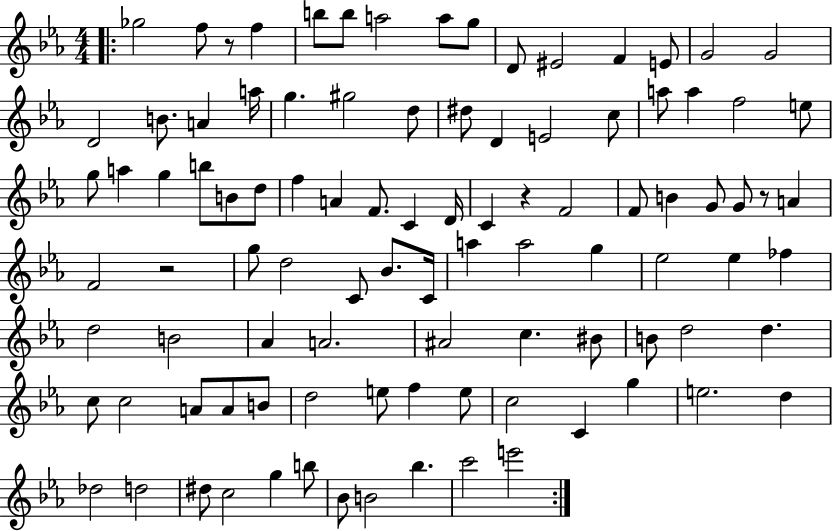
Gb5/h F5/e R/e F5/q B5/e B5/e A5/h A5/e G5/e D4/e E#4/h F4/q E4/e G4/h G4/h D4/h B4/e. A4/q A5/s G5/q. G#5/h D5/e D#5/e D4/q E4/h C5/e A5/e A5/q F5/h E5/e G5/e A5/q G5/q B5/e B4/e D5/e F5/q A4/q F4/e. C4/q D4/s C4/q R/q F4/h F4/e B4/q G4/e G4/e R/e A4/q F4/h R/h G5/e D5/h C4/e Bb4/e. C4/s A5/q A5/h G5/q Eb5/h Eb5/q Fb5/q D5/h B4/h Ab4/q A4/h. A#4/h C5/q. B#4/e B4/e D5/h D5/q. C5/e C5/h A4/e A4/e B4/e D5/h E5/e F5/q E5/e C5/h C4/q G5/q E5/h. D5/q Db5/h D5/h D#5/e C5/h G5/q B5/e Bb4/e B4/h Bb5/q. C6/h E6/h